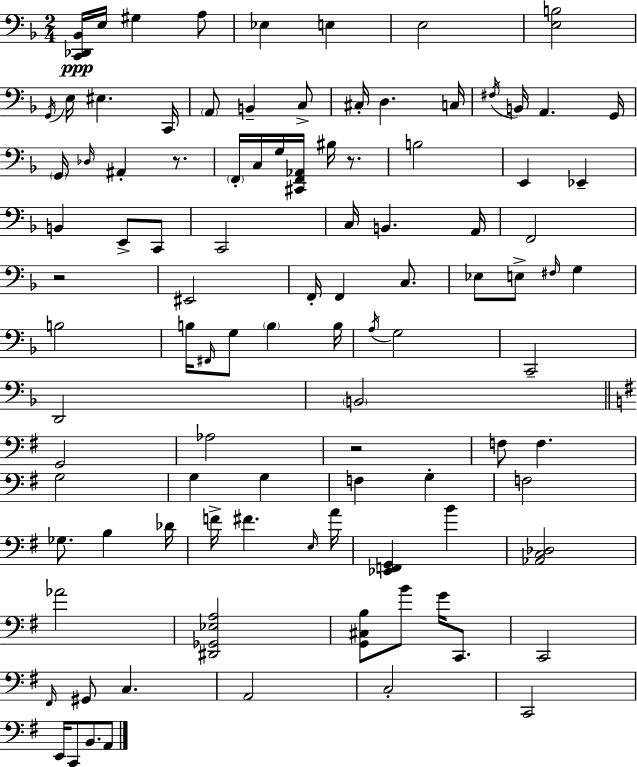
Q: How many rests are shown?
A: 4